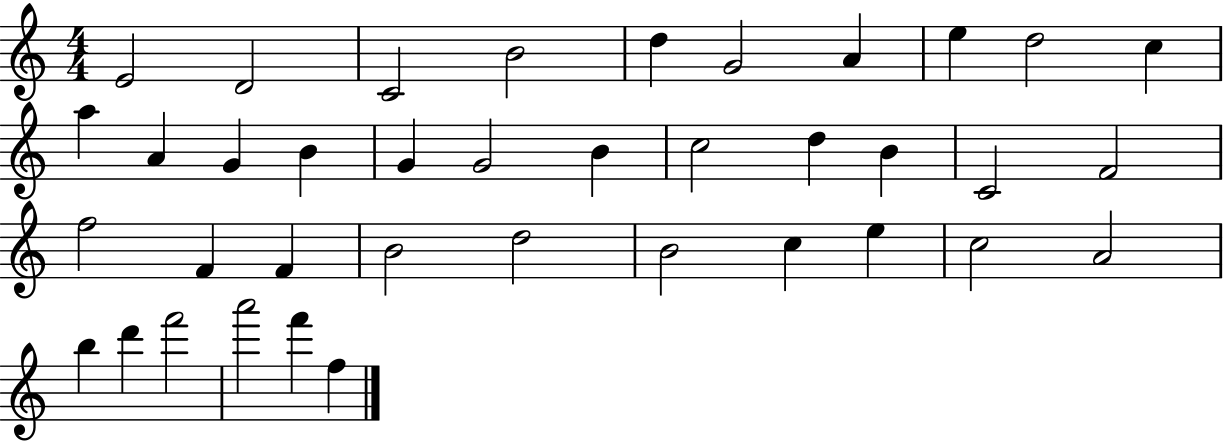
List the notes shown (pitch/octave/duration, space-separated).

E4/h D4/h C4/h B4/h D5/q G4/h A4/q E5/q D5/h C5/q A5/q A4/q G4/q B4/q G4/q G4/h B4/q C5/h D5/q B4/q C4/h F4/h F5/h F4/q F4/q B4/h D5/h B4/h C5/q E5/q C5/h A4/h B5/q D6/q F6/h A6/h F6/q F5/q